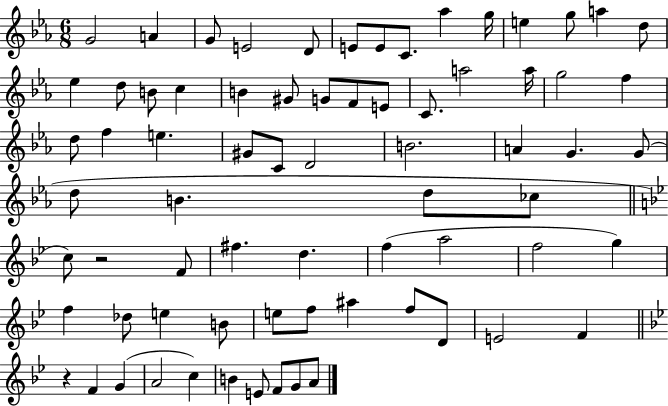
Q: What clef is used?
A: treble